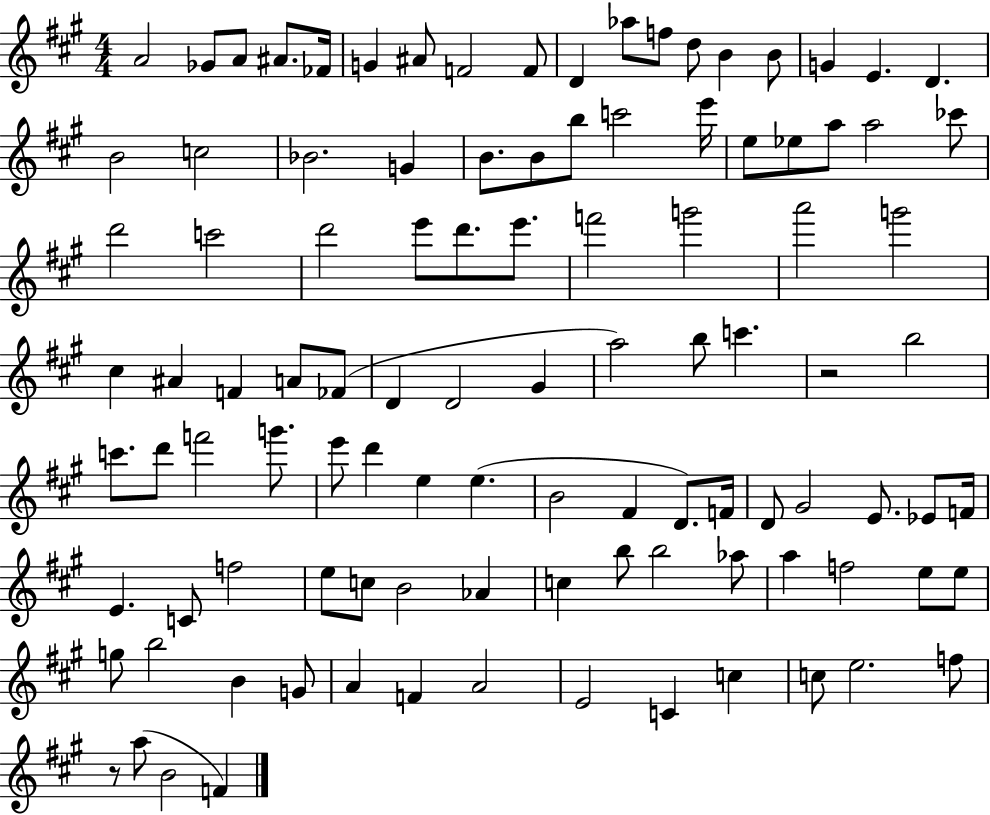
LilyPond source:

{
  \clef treble
  \numericTimeSignature
  \time 4/4
  \key a \major
  a'2 ges'8 a'8 ais'8. fes'16 | g'4 ais'8 f'2 f'8 | d'4 aes''8 f''8 d''8 b'4 b'8 | g'4 e'4. d'4. | \break b'2 c''2 | bes'2. g'4 | b'8. b'8 b''8 c'''2 e'''16 | e''8 ees''8 a''8 a''2 ces'''8 | \break d'''2 c'''2 | d'''2 e'''8 d'''8. e'''8. | f'''2 g'''2 | a'''2 g'''2 | \break cis''4 ais'4 f'4 a'8 fes'8( | d'4 d'2 gis'4 | a''2) b''8 c'''4. | r2 b''2 | \break c'''8. d'''8 f'''2 g'''8. | e'''8 d'''4 e''4 e''4.( | b'2 fis'4 d'8.) f'16 | d'8 gis'2 e'8. ees'8 f'16 | \break e'4. c'8 f''2 | e''8 c''8 b'2 aes'4 | c''4 b''8 b''2 aes''8 | a''4 f''2 e''8 e''8 | \break g''8 b''2 b'4 g'8 | a'4 f'4 a'2 | e'2 c'4 c''4 | c''8 e''2. f''8 | \break r8 a''8( b'2 f'4) | \bar "|."
}